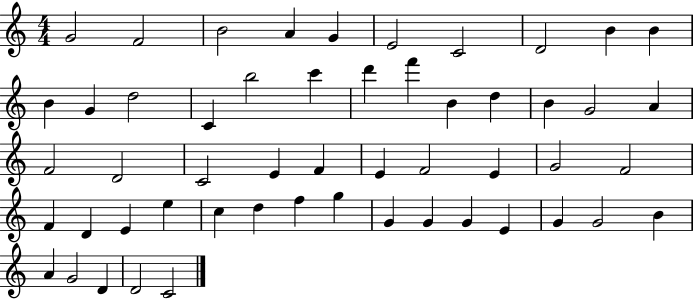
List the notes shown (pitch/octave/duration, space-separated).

G4/h F4/h B4/h A4/q G4/q E4/h C4/h D4/h B4/q B4/q B4/q G4/q D5/h C4/q B5/h C6/q D6/q F6/q B4/q D5/q B4/q G4/h A4/q F4/h D4/h C4/h E4/q F4/q E4/q F4/h E4/q G4/h F4/h F4/q D4/q E4/q E5/q C5/q D5/q F5/q G5/q G4/q G4/q G4/q E4/q G4/q G4/h B4/q A4/q G4/h D4/q D4/h C4/h